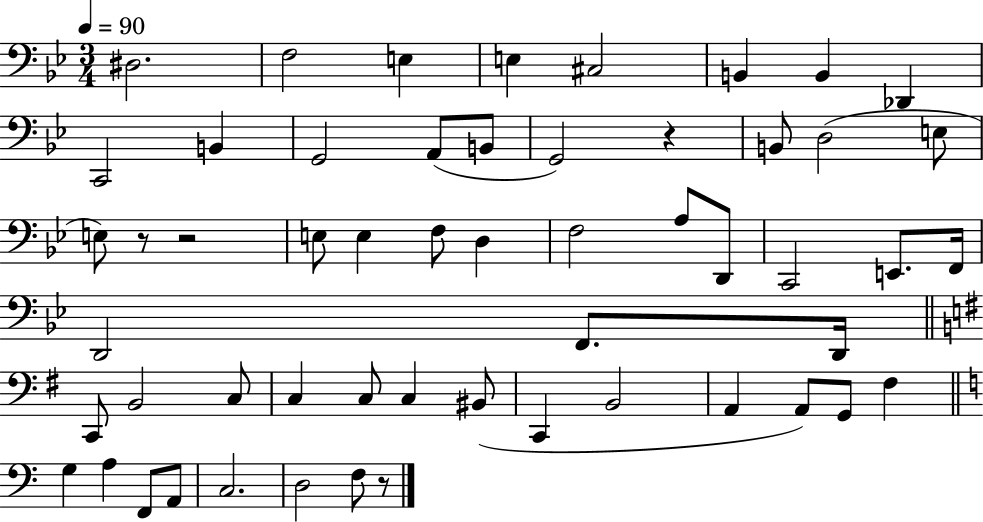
D#3/h. F3/h E3/q E3/q C#3/h B2/q B2/q Db2/q C2/h B2/q G2/h A2/e B2/e G2/h R/q B2/e D3/h E3/e E3/e R/e R/h E3/e E3/q F3/e D3/q F3/h A3/e D2/e C2/h E2/e. F2/s D2/h F2/e. D2/s C2/e B2/h C3/e C3/q C3/e C3/q B#2/e C2/q B2/h A2/q A2/e G2/e F#3/q G3/q A3/q F2/e A2/e C3/h. D3/h F3/e R/e